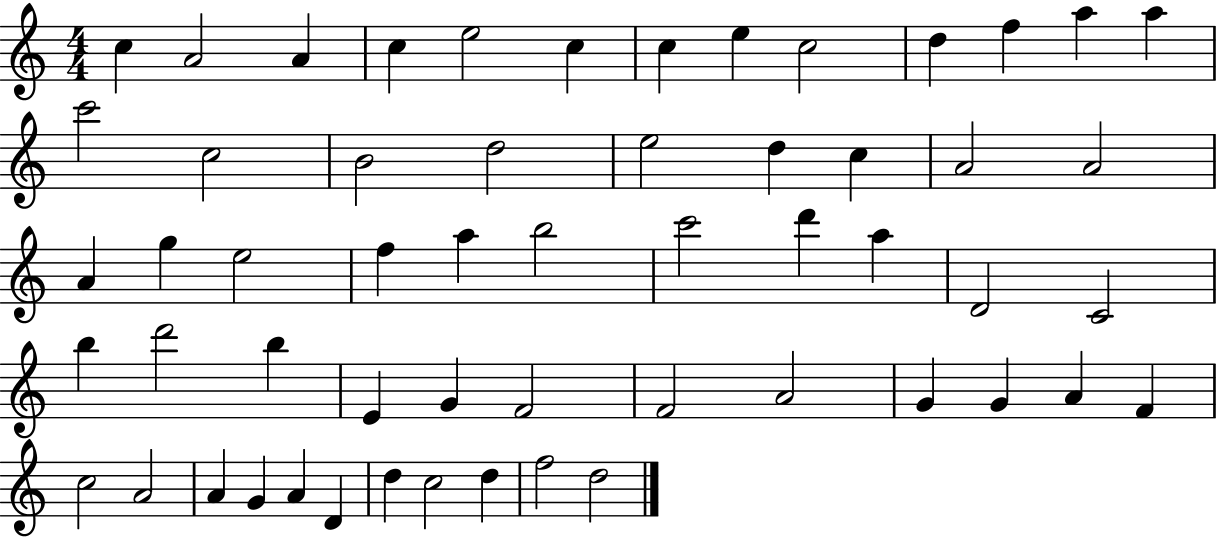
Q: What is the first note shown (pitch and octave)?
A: C5